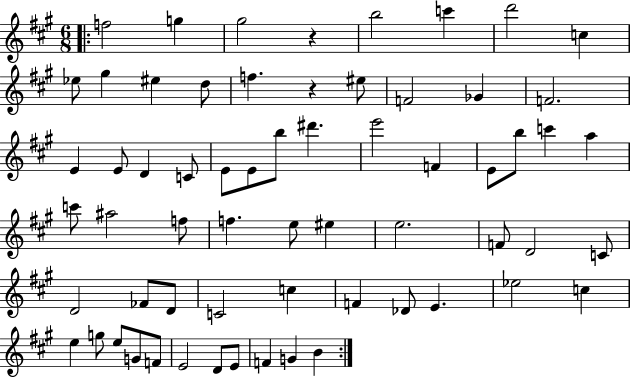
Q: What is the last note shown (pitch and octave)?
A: B4